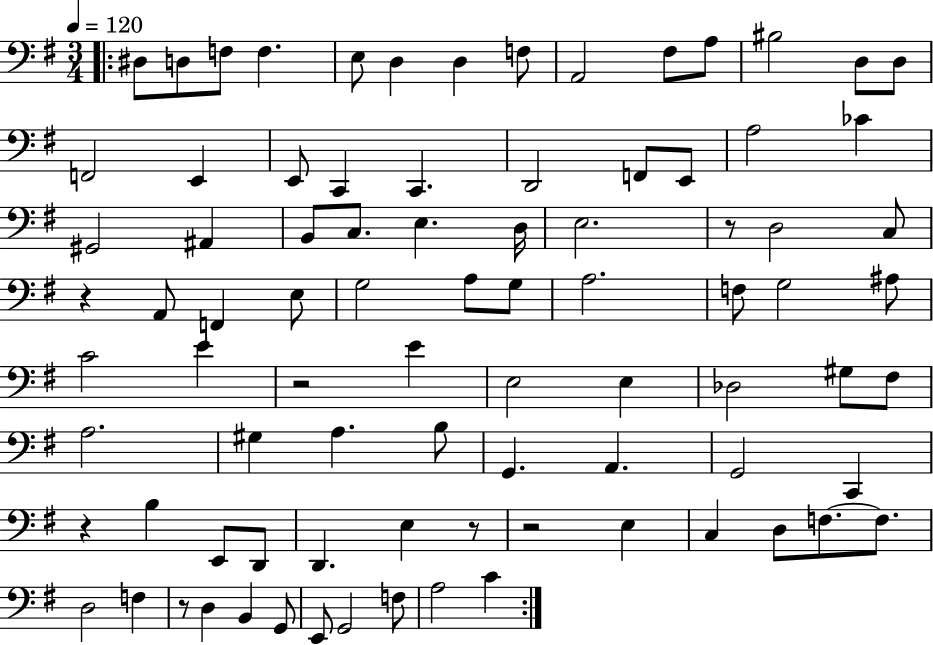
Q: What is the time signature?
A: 3/4